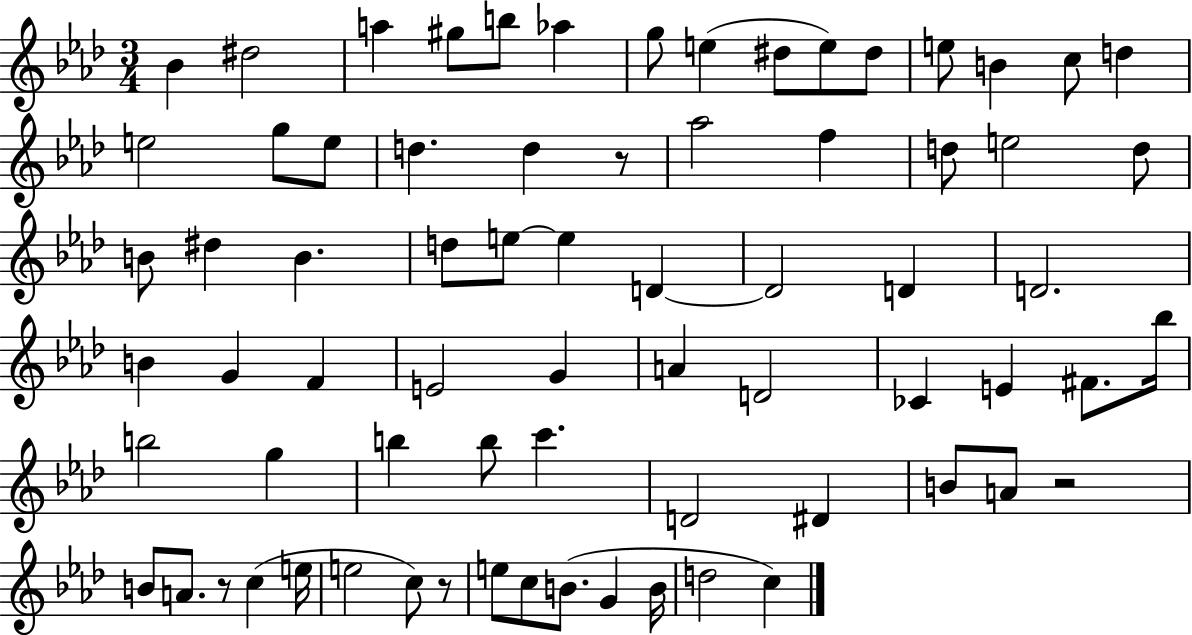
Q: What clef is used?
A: treble